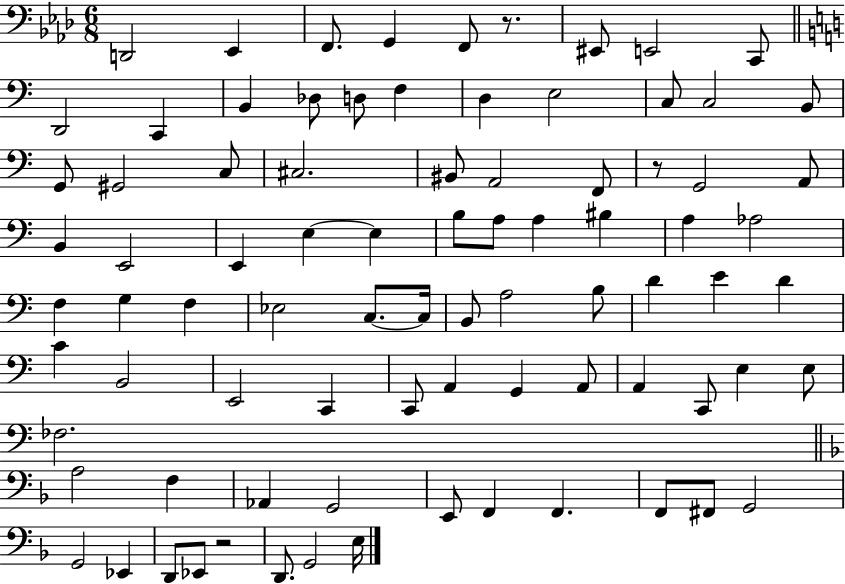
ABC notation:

X:1
T:
M:6/8
L:1/8
K:Ab clef=bass
=D,,4 E,,2 | F,,3/2 G,,2 F,, z3/2 | ^E,, =E,,4 C,, ||
K:C clef=bass
D,,4 C,,2 | B,,2 _D, =D, F,2 | D,2 E,4 | C, C,4 B,, |
G,, ^G,,4 C, | ^C,6 | ^B,, A,,4 F,, | z G,,4 A,, |
B,,2 E,,4 | E,,2 E,2- E,2 | B, A, A,2 ^B,2 | A,2 _A,4 |
F,2 G,2 F,2 | _E,4 C,3/2- C,/2 | B,, A,4 B, | D2 E2 D2 |
C2 B,,4 | E,,4 C,,2 | C,, A,,2 G,,2 A,, | A,,2 C,, E,2 E, |
_F,6 ||
K:Dm clef=bass
A,4 F,2 | _A,,2 G,,4 | E,, F,,2 F,,3 | F,, ^F,, G,,4 |
G,,4 _E,,2 | D,, _E,, z4 | D,,3/2 G,,4 E,/2 |]